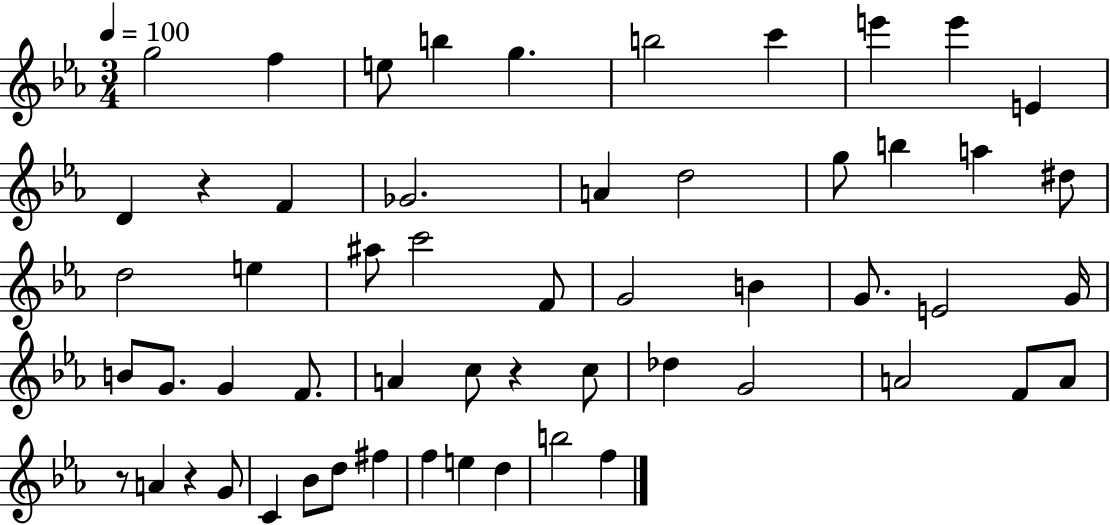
{
  \clef treble
  \numericTimeSignature
  \time 3/4
  \key ees \major
  \tempo 4 = 100
  g''2 f''4 | e''8 b''4 g''4. | b''2 c'''4 | e'''4 e'''4 e'4 | \break d'4 r4 f'4 | ges'2. | a'4 d''2 | g''8 b''4 a''4 dis''8 | \break d''2 e''4 | ais''8 c'''2 f'8 | g'2 b'4 | g'8. e'2 g'16 | \break b'8 g'8. g'4 f'8. | a'4 c''8 r4 c''8 | des''4 g'2 | a'2 f'8 a'8 | \break r8 a'4 r4 g'8 | c'4 bes'8 d''8 fis''4 | f''4 e''4 d''4 | b''2 f''4 | \break \bar "|."
}